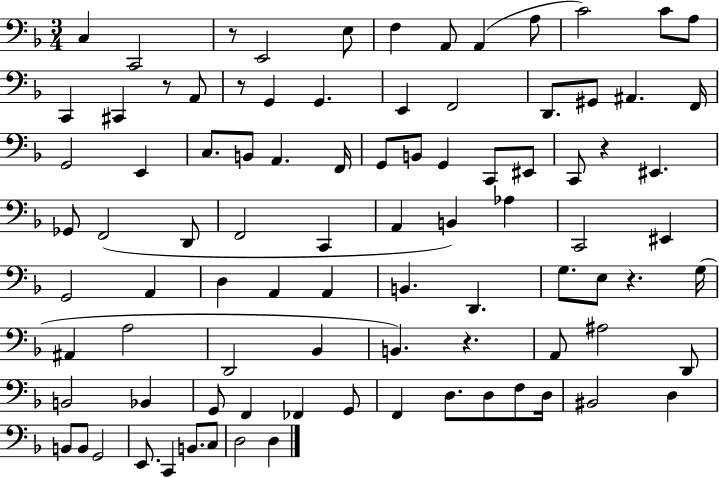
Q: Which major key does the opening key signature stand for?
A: F major